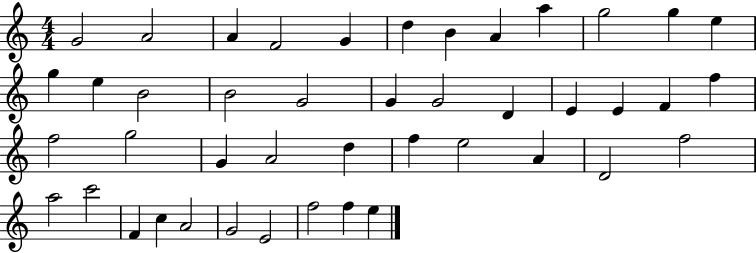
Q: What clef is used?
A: treble